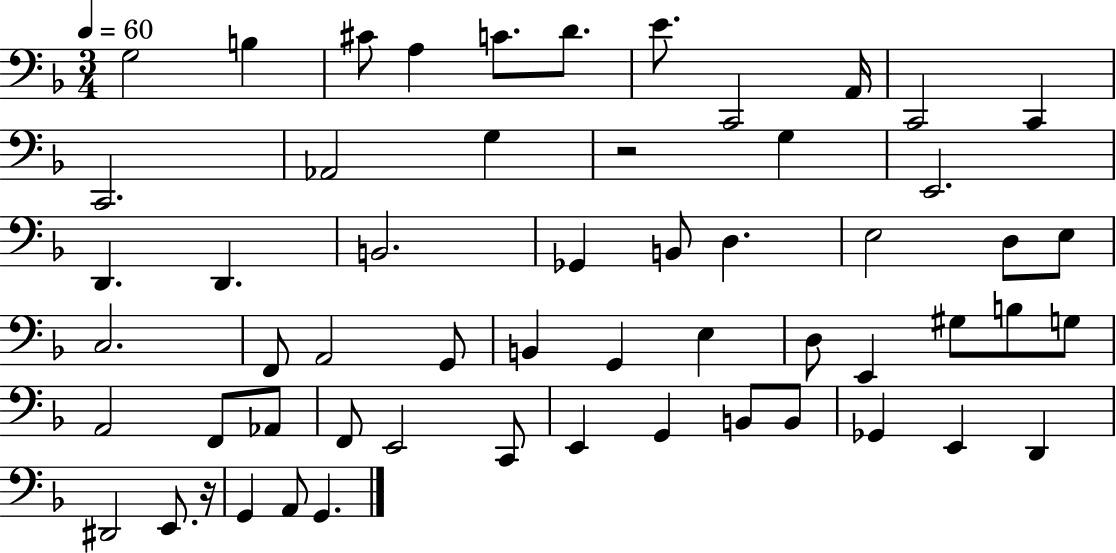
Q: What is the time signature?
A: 3/4